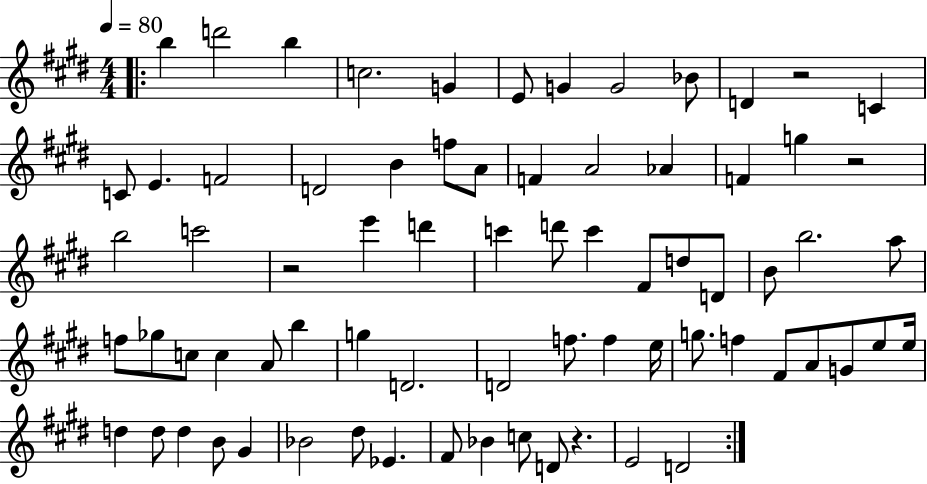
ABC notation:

X:1
T:
M:4/4
L:1/8
Q:1/4=80
K:E
|: b2 =d'4 b2 | =c6 =G2 | E =G2 =G4 _B | =D2 z4 =C2 |
=C E3 =F4 | =D4 B2 =f A | =F2 A4 _A2 | =F2 =g2 z4 |
b4 =c'4 | z4 e'2 =d'2 | =c'2 =d' =c'2 F =d =D | B b6 a |
=f _g =c =c2 A b2 | =g2 =D6 | =D4 =f3/2 =f2 e/2 | =g3/2 =f2 ^F A =G e e/2 |
=d2 =d =d2 B G2 | _B4 d _E3 | F _B2 =c =D z3 | E4 =D4 :|